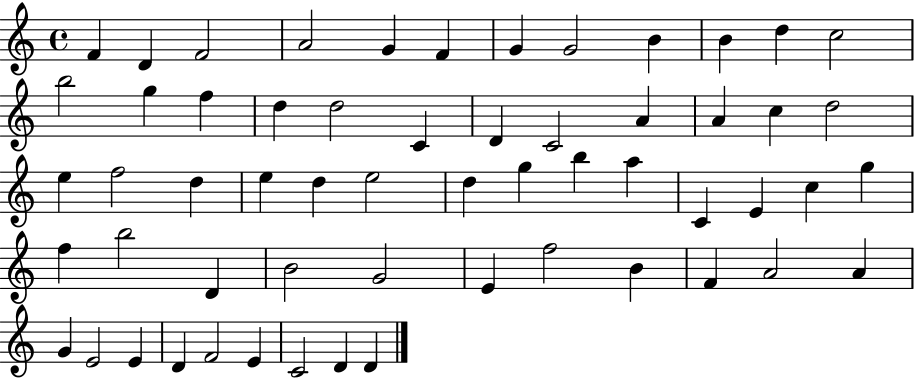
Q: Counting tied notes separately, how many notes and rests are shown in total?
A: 58